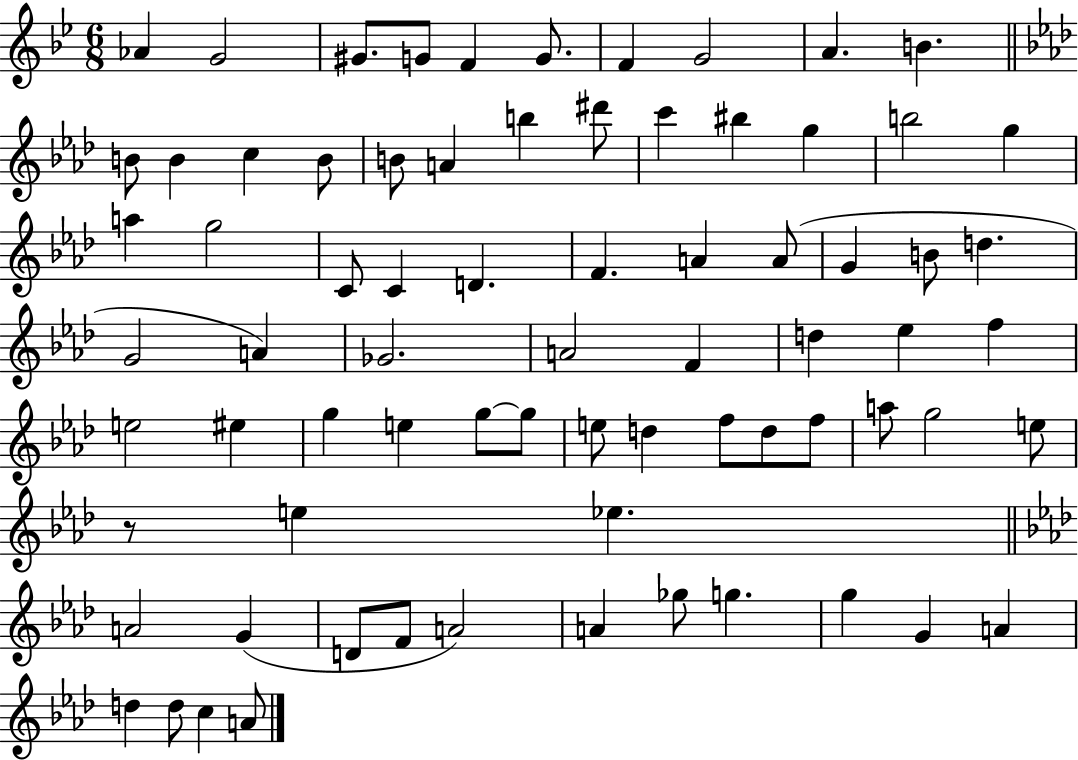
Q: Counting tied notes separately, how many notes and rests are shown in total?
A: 74